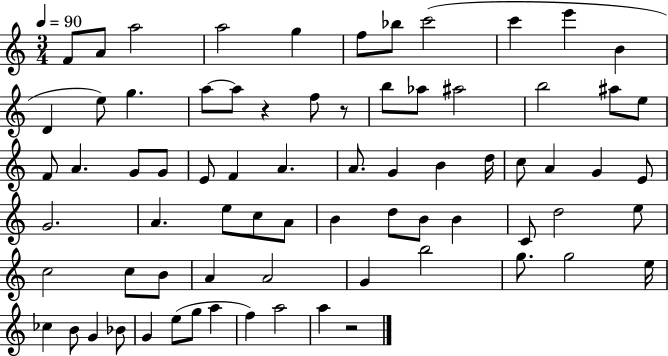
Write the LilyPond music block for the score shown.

{
  \clef treble
  \numericTimeSignature
  \time 3/4
  \key c \major
  \tempo 4 = 90
  f'8 a'8 a''2 | a''2 g''4 | f''8 bes''8 c'''2( | c'''4 e'''4 b'4 | \break d'4 e''8) g''4. | a''8~ a''8 r4 f''8 r8 | b''8 aes''8 ais''2 | b''2 ais''8 e''8 | \break f'8 a'4. g'8 g'8 | e'8 f'4 a'4. | a'8. g'4 b'4 d''16 | c''8 a'4 g'4 e'8 | \break g'2. | a'4. e''8 c''8 a'8 | b'4 d''8 b'8 b'4 | c'8 d''2 e''8 | \break c''2 c''8 b'8 | a'4 a'2 | g'4 b''2 | g''8. g''2 e''16 | \break ces''4 b'8 g'4 bes'8 | g'4 e''8( g''8 a''4 | f''4) a''2 | a''4 r2 | \break \bar "|."
}